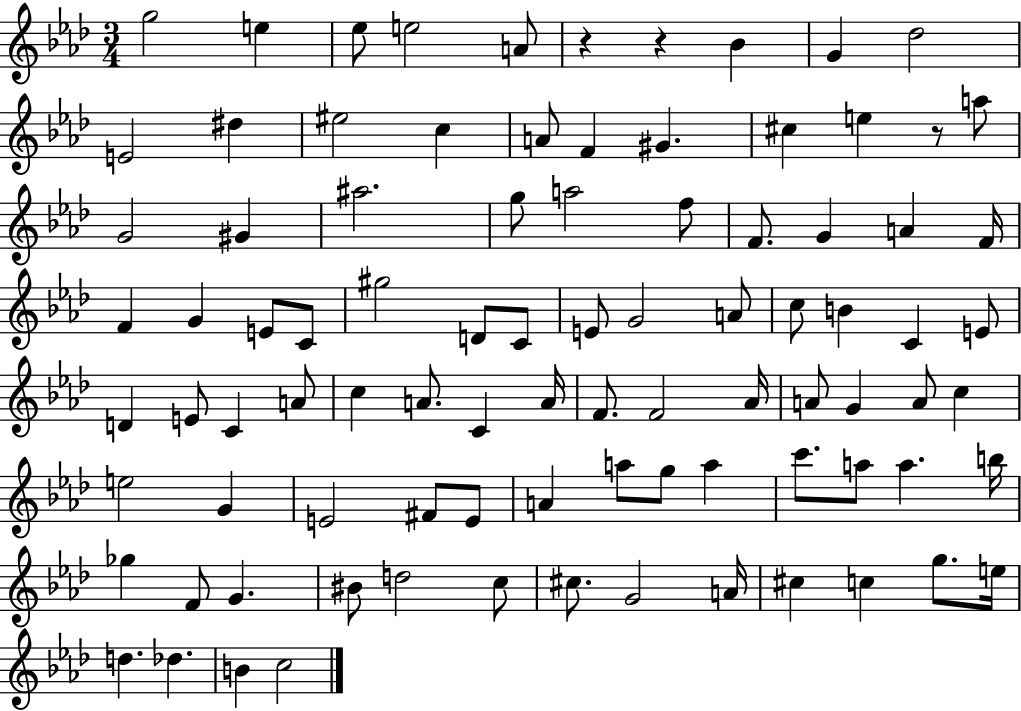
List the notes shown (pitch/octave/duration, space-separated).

G5/h E5/q Eb5/e E5/h A4/e R/q R/q Bb4/q G4/q Db5/h E4/h D#5/q E#5/h C5/q A4/e F4/q G#4/q. C#5/q E5/q R/e A5/e G4/h G#4/q A#5/h. G5/e A5/h F5/e F4/e. G4/q A4/q F4/s F4/q G4/q E4/e C4/e G#5/h D4/e C4/e E4/e G4/h A4/e C5/e B4/q C4/q E4/e D4/q E4/e C4/q A4/e C5/q A4/e. C4/q A4/s F4/e. F4/h Ab4/s A4/e G4/q A4/e C5/q E5/h G4/q E4/h F#4/e E4/e A4/q A5/e G5/e A5/q C6/e. A5/e A5/q. B5/s Gb5/q F4/e G4/q. B#4/e D5/h C5/e C#5/e. G4/h A4/s C#5/q C5/q G5/e. E5/s D5/q. Db5/q. B4/q C5/h